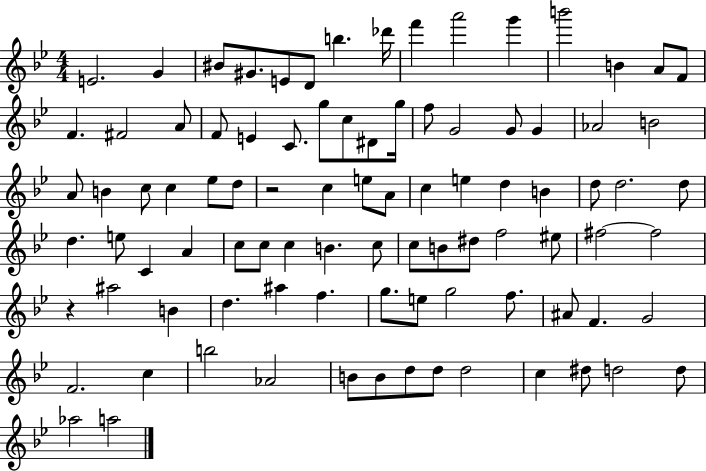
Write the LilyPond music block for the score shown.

{
  \clef treble
  \numericTimeSignature
  \time 4/4
  \key bes \major
  e'2. g'4 | bis'8 gis'8. e'8 d'8 b''4. des'''16 | f'''4 a'''2 g'''4 | b'''2 b'4 a'8 f'8 | \break f'4. fis'2 a'8 | f'8 e'4 c'8. g''8 c''8 dis'8 g''16 | f''8 g'2 g'8 g'4 | aes'2 b'2 | \break a'8 b'4 c''8 c''4 ees''8 d''8 | r2 c''4 e''8 a'8 | c''4 e''4 d''4 b'4 | d''8 d''2. d''8 | \break d''4. e''8 c'4 a'4 | c''8 c''8 c''4 b'4. c''8 | c''8 b'8 dis''8 f''2 eis''8 | fis''2~ fis''2 | \break r4 ais''2 b'4 | d''4. ais''4 f''4. | g''8. e''8 g''2 f''8. | ais'8 f'4. g'2 | \break f'2. c''4 | b''2 aes'2 | b'8 b'8 d''8 d''8 d''2 | c''4 dis''8 d''2 d''8 | \break aes''2 a''2 | \bar "|."
}